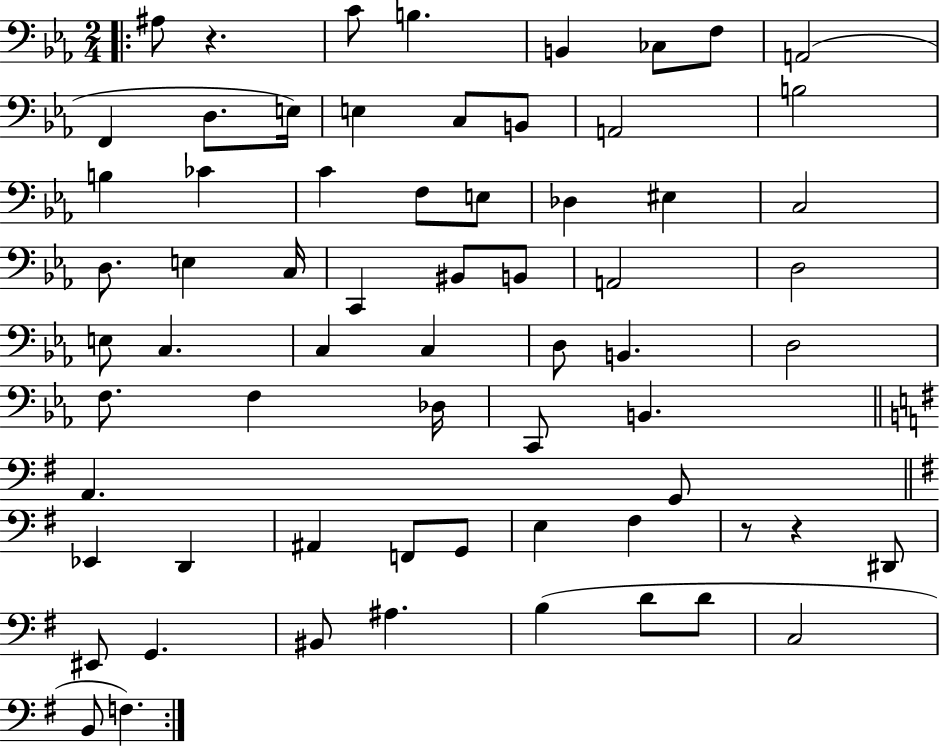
X:1
T:
M:2/4
L:1/8
K:Eb clef=bass
|: ^A, z3 | C =B,3 | =B,,2 _C, F, | (=A,,4 |
F,,2 D,3/2 =E,/2) | =E,2 C, =B,, | =A,,4 | =B,4 |
=B,2 _C2 | C2 F, =E, | _D,2 ^E,2 | C,4 |
D,3/2 =E,2 C,/2 | C,,2 ^B,, =B,, | =A,,4 | D,4 |
=E, C,3 | C,2 C,2 | D, =B,,3 | D,4 |
F,3/2 F,2 _D,/2 | C,, =B,,3 ||
K:G clef=bass
A,,3 G,, ||
K:G clef=bass
_E,,2 D,,2 | ^A,,2 =F,, G,, | E,2 F,2 | z z2 ^D,, |
^E,, G,,3 | ^B,, ^A,3 | (B,2 D D | C,4 |
B,, =F,3) :|